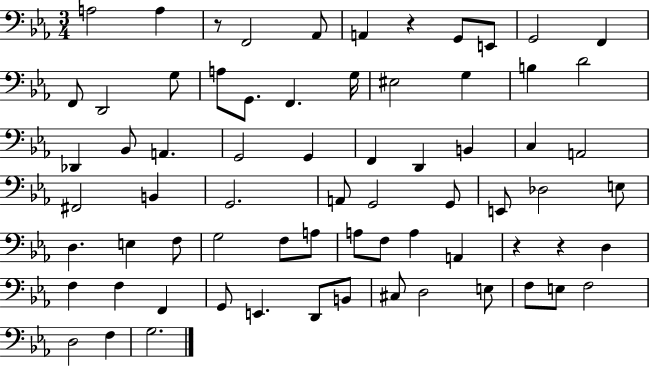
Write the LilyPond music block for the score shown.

{
  \clef bass
  \numericTimeSignature
  \time 3/4
  \key ees \major
  a2 a4 | r8 f,2 aes,8 | a,4 r4 g,8 e,8 | g,2 f,4 | \break f,8 d,2 g8 | a8 g,8. f,4. g16 | eis2 g4 | b4 d'2 | \break des,4 bes,8 a,4. | g,2 g,4 | f,4 d,4 b,4 | c4 a,2 | \break fis,2 b,4 | g,2. | a,8 g,2 g,8 | e,8 des2 e8 | \break d4. e4 f8 | g2 f8 a8 | a8 f8 a4 a,4 | r4 r4 d4 | \break f4 f4 f,4 | g,8 e,4. d,8 b,8 | cis8 d2 e8 | f8 e8 f2 | \break d2 f4 | g2. | \bar "|."
}